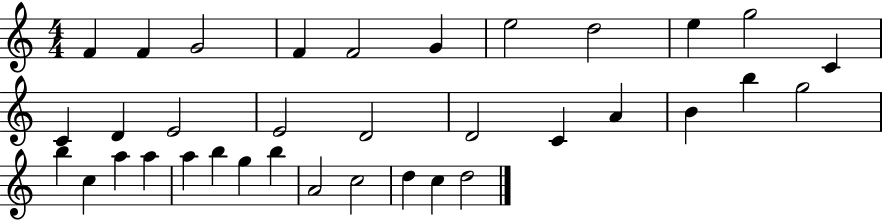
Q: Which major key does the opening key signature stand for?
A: C major